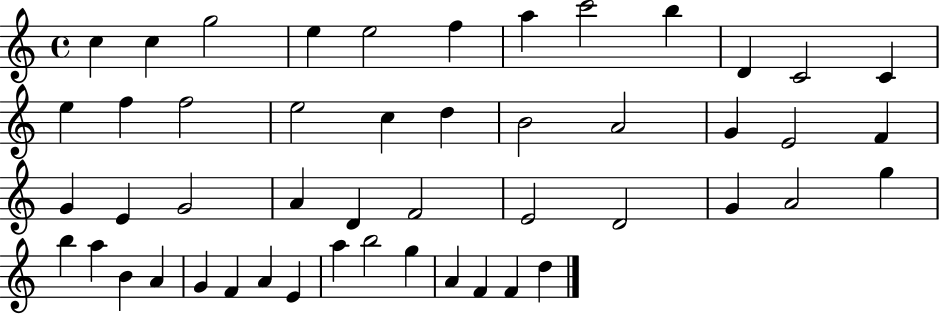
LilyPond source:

{
  \clef treble
  \time 4/4
  \defaultTimeSignature
  \key c \major
  c''4 c''4 g''2 | e''4 e''2 f''4 | a''4 c'''2 b''4 | d'4 c'2 c'4 | \break e''4 f''4 f''2 | e''2 c''4 d''4 | b'2 a'2 | g'4 e'2 f'4 | \break g'4 e'4 g'2 | a'4 d'4 f'2 | e'2 d'2 | g'4 a'2 g''4 | \break b''4 a''4 b'4 a'4 | g'4 f'4 a'4 e'4 | a''4 b''2 g''4 | a'4 f'4 f'4 d''4 | \break \bar "|."
}